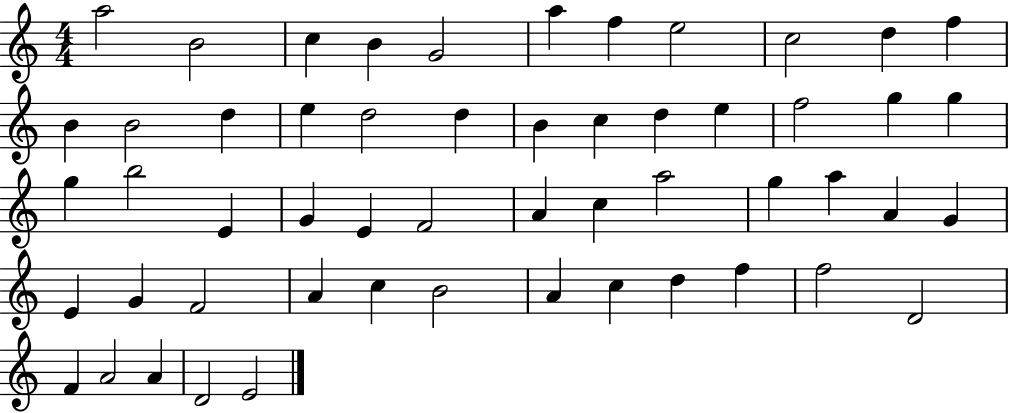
A5/h B4/h C5/q B4/q G4/h A5/q F5/q E5/h C5/h D5/q F5/q B4/q B4/h D5/q E5/q D5/h D5/q B4/q C5/q D5/q E5/q F5/h G5/q G5/q G5/q B5/h E4/q G4/q E4/q F4/h A4/q C5/q A5/h G5/q A5/q A4/q G4/q E4/q G4/q F4/h A4/q C5/q B4/h A4/q C5/q D5/q F5/q F5/h D4/h F4/q A4/h A4/q D4/h E4/h